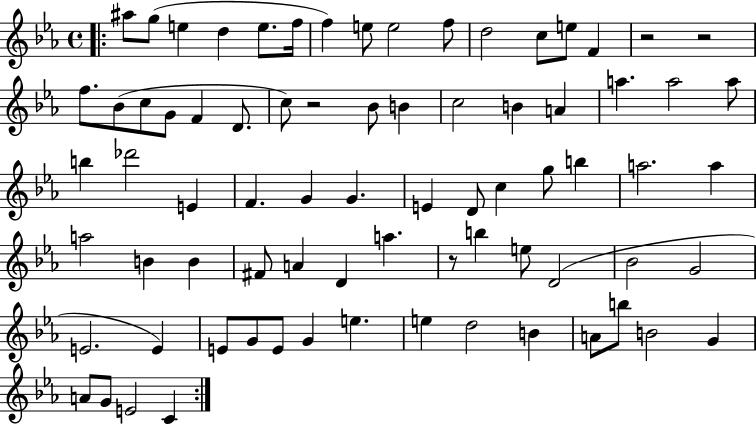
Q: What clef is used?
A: treble